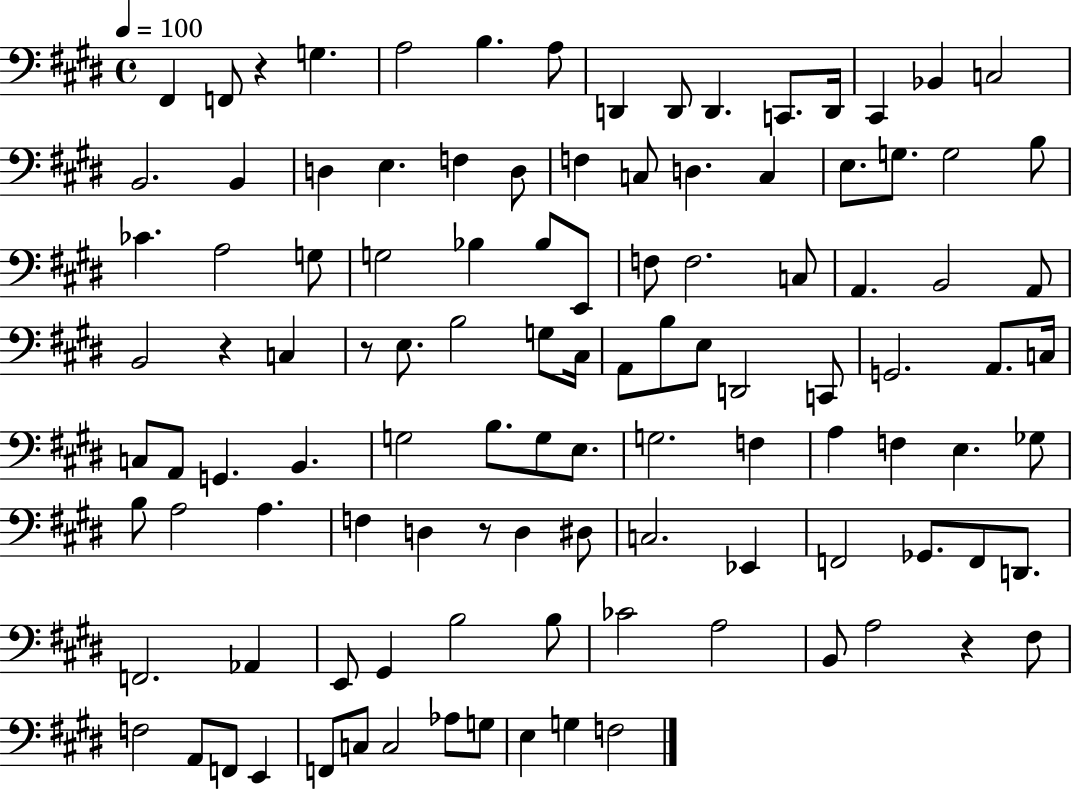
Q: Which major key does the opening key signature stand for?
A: E major